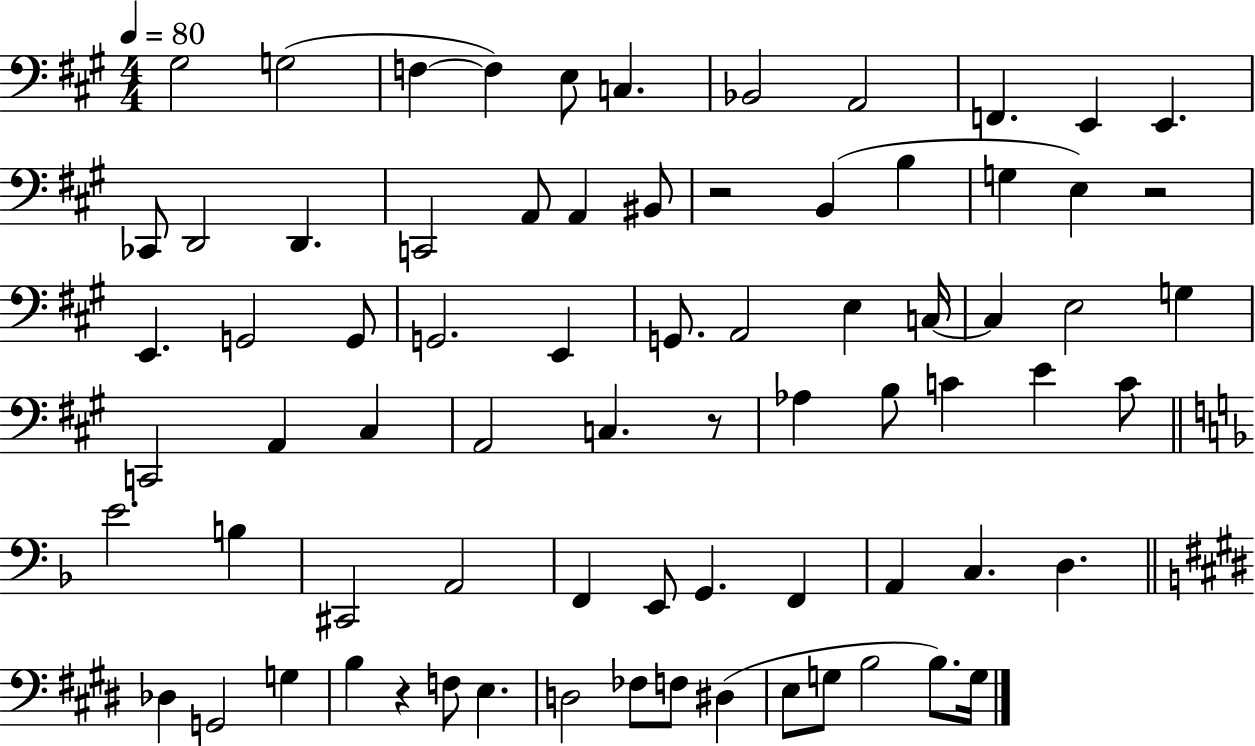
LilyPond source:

{
  \clef bass
  \numericTimeSignature
  \time 4/4
  \key a \major
  \tempo 4 = 80
  gis2 g2( | f4~ f4) e8 c4. | bes,2 a,2 | f,4. e,4 e,4. | \break ces,8 d,2 d,4. | c,2 a,8 a,4 bis,8 | r2 b,4( b4 | g4 e4) r2 | \break e,4. g,2 g,8 | g,2. e,4 | g,8. a,2 e4 c16~ | c4 e2 g4 | \break c,2 a,4 cis4 | a,2 c4. r8 | aes4 b8 c'4 e'4 c'8 | \bar "||" \break \key d \minor e'2. b4 | cis,2 a,2 | f,4 e,8 g,4. f,4 | a,4 c4. d4. | \break \bar "||" \break \key e \major des4 g,2 g4 | b4 r4 f8 e4. | d2 fes8 f8 dis4( | e8 g8 b2 b8.) g16 | \break \bar "|."
}